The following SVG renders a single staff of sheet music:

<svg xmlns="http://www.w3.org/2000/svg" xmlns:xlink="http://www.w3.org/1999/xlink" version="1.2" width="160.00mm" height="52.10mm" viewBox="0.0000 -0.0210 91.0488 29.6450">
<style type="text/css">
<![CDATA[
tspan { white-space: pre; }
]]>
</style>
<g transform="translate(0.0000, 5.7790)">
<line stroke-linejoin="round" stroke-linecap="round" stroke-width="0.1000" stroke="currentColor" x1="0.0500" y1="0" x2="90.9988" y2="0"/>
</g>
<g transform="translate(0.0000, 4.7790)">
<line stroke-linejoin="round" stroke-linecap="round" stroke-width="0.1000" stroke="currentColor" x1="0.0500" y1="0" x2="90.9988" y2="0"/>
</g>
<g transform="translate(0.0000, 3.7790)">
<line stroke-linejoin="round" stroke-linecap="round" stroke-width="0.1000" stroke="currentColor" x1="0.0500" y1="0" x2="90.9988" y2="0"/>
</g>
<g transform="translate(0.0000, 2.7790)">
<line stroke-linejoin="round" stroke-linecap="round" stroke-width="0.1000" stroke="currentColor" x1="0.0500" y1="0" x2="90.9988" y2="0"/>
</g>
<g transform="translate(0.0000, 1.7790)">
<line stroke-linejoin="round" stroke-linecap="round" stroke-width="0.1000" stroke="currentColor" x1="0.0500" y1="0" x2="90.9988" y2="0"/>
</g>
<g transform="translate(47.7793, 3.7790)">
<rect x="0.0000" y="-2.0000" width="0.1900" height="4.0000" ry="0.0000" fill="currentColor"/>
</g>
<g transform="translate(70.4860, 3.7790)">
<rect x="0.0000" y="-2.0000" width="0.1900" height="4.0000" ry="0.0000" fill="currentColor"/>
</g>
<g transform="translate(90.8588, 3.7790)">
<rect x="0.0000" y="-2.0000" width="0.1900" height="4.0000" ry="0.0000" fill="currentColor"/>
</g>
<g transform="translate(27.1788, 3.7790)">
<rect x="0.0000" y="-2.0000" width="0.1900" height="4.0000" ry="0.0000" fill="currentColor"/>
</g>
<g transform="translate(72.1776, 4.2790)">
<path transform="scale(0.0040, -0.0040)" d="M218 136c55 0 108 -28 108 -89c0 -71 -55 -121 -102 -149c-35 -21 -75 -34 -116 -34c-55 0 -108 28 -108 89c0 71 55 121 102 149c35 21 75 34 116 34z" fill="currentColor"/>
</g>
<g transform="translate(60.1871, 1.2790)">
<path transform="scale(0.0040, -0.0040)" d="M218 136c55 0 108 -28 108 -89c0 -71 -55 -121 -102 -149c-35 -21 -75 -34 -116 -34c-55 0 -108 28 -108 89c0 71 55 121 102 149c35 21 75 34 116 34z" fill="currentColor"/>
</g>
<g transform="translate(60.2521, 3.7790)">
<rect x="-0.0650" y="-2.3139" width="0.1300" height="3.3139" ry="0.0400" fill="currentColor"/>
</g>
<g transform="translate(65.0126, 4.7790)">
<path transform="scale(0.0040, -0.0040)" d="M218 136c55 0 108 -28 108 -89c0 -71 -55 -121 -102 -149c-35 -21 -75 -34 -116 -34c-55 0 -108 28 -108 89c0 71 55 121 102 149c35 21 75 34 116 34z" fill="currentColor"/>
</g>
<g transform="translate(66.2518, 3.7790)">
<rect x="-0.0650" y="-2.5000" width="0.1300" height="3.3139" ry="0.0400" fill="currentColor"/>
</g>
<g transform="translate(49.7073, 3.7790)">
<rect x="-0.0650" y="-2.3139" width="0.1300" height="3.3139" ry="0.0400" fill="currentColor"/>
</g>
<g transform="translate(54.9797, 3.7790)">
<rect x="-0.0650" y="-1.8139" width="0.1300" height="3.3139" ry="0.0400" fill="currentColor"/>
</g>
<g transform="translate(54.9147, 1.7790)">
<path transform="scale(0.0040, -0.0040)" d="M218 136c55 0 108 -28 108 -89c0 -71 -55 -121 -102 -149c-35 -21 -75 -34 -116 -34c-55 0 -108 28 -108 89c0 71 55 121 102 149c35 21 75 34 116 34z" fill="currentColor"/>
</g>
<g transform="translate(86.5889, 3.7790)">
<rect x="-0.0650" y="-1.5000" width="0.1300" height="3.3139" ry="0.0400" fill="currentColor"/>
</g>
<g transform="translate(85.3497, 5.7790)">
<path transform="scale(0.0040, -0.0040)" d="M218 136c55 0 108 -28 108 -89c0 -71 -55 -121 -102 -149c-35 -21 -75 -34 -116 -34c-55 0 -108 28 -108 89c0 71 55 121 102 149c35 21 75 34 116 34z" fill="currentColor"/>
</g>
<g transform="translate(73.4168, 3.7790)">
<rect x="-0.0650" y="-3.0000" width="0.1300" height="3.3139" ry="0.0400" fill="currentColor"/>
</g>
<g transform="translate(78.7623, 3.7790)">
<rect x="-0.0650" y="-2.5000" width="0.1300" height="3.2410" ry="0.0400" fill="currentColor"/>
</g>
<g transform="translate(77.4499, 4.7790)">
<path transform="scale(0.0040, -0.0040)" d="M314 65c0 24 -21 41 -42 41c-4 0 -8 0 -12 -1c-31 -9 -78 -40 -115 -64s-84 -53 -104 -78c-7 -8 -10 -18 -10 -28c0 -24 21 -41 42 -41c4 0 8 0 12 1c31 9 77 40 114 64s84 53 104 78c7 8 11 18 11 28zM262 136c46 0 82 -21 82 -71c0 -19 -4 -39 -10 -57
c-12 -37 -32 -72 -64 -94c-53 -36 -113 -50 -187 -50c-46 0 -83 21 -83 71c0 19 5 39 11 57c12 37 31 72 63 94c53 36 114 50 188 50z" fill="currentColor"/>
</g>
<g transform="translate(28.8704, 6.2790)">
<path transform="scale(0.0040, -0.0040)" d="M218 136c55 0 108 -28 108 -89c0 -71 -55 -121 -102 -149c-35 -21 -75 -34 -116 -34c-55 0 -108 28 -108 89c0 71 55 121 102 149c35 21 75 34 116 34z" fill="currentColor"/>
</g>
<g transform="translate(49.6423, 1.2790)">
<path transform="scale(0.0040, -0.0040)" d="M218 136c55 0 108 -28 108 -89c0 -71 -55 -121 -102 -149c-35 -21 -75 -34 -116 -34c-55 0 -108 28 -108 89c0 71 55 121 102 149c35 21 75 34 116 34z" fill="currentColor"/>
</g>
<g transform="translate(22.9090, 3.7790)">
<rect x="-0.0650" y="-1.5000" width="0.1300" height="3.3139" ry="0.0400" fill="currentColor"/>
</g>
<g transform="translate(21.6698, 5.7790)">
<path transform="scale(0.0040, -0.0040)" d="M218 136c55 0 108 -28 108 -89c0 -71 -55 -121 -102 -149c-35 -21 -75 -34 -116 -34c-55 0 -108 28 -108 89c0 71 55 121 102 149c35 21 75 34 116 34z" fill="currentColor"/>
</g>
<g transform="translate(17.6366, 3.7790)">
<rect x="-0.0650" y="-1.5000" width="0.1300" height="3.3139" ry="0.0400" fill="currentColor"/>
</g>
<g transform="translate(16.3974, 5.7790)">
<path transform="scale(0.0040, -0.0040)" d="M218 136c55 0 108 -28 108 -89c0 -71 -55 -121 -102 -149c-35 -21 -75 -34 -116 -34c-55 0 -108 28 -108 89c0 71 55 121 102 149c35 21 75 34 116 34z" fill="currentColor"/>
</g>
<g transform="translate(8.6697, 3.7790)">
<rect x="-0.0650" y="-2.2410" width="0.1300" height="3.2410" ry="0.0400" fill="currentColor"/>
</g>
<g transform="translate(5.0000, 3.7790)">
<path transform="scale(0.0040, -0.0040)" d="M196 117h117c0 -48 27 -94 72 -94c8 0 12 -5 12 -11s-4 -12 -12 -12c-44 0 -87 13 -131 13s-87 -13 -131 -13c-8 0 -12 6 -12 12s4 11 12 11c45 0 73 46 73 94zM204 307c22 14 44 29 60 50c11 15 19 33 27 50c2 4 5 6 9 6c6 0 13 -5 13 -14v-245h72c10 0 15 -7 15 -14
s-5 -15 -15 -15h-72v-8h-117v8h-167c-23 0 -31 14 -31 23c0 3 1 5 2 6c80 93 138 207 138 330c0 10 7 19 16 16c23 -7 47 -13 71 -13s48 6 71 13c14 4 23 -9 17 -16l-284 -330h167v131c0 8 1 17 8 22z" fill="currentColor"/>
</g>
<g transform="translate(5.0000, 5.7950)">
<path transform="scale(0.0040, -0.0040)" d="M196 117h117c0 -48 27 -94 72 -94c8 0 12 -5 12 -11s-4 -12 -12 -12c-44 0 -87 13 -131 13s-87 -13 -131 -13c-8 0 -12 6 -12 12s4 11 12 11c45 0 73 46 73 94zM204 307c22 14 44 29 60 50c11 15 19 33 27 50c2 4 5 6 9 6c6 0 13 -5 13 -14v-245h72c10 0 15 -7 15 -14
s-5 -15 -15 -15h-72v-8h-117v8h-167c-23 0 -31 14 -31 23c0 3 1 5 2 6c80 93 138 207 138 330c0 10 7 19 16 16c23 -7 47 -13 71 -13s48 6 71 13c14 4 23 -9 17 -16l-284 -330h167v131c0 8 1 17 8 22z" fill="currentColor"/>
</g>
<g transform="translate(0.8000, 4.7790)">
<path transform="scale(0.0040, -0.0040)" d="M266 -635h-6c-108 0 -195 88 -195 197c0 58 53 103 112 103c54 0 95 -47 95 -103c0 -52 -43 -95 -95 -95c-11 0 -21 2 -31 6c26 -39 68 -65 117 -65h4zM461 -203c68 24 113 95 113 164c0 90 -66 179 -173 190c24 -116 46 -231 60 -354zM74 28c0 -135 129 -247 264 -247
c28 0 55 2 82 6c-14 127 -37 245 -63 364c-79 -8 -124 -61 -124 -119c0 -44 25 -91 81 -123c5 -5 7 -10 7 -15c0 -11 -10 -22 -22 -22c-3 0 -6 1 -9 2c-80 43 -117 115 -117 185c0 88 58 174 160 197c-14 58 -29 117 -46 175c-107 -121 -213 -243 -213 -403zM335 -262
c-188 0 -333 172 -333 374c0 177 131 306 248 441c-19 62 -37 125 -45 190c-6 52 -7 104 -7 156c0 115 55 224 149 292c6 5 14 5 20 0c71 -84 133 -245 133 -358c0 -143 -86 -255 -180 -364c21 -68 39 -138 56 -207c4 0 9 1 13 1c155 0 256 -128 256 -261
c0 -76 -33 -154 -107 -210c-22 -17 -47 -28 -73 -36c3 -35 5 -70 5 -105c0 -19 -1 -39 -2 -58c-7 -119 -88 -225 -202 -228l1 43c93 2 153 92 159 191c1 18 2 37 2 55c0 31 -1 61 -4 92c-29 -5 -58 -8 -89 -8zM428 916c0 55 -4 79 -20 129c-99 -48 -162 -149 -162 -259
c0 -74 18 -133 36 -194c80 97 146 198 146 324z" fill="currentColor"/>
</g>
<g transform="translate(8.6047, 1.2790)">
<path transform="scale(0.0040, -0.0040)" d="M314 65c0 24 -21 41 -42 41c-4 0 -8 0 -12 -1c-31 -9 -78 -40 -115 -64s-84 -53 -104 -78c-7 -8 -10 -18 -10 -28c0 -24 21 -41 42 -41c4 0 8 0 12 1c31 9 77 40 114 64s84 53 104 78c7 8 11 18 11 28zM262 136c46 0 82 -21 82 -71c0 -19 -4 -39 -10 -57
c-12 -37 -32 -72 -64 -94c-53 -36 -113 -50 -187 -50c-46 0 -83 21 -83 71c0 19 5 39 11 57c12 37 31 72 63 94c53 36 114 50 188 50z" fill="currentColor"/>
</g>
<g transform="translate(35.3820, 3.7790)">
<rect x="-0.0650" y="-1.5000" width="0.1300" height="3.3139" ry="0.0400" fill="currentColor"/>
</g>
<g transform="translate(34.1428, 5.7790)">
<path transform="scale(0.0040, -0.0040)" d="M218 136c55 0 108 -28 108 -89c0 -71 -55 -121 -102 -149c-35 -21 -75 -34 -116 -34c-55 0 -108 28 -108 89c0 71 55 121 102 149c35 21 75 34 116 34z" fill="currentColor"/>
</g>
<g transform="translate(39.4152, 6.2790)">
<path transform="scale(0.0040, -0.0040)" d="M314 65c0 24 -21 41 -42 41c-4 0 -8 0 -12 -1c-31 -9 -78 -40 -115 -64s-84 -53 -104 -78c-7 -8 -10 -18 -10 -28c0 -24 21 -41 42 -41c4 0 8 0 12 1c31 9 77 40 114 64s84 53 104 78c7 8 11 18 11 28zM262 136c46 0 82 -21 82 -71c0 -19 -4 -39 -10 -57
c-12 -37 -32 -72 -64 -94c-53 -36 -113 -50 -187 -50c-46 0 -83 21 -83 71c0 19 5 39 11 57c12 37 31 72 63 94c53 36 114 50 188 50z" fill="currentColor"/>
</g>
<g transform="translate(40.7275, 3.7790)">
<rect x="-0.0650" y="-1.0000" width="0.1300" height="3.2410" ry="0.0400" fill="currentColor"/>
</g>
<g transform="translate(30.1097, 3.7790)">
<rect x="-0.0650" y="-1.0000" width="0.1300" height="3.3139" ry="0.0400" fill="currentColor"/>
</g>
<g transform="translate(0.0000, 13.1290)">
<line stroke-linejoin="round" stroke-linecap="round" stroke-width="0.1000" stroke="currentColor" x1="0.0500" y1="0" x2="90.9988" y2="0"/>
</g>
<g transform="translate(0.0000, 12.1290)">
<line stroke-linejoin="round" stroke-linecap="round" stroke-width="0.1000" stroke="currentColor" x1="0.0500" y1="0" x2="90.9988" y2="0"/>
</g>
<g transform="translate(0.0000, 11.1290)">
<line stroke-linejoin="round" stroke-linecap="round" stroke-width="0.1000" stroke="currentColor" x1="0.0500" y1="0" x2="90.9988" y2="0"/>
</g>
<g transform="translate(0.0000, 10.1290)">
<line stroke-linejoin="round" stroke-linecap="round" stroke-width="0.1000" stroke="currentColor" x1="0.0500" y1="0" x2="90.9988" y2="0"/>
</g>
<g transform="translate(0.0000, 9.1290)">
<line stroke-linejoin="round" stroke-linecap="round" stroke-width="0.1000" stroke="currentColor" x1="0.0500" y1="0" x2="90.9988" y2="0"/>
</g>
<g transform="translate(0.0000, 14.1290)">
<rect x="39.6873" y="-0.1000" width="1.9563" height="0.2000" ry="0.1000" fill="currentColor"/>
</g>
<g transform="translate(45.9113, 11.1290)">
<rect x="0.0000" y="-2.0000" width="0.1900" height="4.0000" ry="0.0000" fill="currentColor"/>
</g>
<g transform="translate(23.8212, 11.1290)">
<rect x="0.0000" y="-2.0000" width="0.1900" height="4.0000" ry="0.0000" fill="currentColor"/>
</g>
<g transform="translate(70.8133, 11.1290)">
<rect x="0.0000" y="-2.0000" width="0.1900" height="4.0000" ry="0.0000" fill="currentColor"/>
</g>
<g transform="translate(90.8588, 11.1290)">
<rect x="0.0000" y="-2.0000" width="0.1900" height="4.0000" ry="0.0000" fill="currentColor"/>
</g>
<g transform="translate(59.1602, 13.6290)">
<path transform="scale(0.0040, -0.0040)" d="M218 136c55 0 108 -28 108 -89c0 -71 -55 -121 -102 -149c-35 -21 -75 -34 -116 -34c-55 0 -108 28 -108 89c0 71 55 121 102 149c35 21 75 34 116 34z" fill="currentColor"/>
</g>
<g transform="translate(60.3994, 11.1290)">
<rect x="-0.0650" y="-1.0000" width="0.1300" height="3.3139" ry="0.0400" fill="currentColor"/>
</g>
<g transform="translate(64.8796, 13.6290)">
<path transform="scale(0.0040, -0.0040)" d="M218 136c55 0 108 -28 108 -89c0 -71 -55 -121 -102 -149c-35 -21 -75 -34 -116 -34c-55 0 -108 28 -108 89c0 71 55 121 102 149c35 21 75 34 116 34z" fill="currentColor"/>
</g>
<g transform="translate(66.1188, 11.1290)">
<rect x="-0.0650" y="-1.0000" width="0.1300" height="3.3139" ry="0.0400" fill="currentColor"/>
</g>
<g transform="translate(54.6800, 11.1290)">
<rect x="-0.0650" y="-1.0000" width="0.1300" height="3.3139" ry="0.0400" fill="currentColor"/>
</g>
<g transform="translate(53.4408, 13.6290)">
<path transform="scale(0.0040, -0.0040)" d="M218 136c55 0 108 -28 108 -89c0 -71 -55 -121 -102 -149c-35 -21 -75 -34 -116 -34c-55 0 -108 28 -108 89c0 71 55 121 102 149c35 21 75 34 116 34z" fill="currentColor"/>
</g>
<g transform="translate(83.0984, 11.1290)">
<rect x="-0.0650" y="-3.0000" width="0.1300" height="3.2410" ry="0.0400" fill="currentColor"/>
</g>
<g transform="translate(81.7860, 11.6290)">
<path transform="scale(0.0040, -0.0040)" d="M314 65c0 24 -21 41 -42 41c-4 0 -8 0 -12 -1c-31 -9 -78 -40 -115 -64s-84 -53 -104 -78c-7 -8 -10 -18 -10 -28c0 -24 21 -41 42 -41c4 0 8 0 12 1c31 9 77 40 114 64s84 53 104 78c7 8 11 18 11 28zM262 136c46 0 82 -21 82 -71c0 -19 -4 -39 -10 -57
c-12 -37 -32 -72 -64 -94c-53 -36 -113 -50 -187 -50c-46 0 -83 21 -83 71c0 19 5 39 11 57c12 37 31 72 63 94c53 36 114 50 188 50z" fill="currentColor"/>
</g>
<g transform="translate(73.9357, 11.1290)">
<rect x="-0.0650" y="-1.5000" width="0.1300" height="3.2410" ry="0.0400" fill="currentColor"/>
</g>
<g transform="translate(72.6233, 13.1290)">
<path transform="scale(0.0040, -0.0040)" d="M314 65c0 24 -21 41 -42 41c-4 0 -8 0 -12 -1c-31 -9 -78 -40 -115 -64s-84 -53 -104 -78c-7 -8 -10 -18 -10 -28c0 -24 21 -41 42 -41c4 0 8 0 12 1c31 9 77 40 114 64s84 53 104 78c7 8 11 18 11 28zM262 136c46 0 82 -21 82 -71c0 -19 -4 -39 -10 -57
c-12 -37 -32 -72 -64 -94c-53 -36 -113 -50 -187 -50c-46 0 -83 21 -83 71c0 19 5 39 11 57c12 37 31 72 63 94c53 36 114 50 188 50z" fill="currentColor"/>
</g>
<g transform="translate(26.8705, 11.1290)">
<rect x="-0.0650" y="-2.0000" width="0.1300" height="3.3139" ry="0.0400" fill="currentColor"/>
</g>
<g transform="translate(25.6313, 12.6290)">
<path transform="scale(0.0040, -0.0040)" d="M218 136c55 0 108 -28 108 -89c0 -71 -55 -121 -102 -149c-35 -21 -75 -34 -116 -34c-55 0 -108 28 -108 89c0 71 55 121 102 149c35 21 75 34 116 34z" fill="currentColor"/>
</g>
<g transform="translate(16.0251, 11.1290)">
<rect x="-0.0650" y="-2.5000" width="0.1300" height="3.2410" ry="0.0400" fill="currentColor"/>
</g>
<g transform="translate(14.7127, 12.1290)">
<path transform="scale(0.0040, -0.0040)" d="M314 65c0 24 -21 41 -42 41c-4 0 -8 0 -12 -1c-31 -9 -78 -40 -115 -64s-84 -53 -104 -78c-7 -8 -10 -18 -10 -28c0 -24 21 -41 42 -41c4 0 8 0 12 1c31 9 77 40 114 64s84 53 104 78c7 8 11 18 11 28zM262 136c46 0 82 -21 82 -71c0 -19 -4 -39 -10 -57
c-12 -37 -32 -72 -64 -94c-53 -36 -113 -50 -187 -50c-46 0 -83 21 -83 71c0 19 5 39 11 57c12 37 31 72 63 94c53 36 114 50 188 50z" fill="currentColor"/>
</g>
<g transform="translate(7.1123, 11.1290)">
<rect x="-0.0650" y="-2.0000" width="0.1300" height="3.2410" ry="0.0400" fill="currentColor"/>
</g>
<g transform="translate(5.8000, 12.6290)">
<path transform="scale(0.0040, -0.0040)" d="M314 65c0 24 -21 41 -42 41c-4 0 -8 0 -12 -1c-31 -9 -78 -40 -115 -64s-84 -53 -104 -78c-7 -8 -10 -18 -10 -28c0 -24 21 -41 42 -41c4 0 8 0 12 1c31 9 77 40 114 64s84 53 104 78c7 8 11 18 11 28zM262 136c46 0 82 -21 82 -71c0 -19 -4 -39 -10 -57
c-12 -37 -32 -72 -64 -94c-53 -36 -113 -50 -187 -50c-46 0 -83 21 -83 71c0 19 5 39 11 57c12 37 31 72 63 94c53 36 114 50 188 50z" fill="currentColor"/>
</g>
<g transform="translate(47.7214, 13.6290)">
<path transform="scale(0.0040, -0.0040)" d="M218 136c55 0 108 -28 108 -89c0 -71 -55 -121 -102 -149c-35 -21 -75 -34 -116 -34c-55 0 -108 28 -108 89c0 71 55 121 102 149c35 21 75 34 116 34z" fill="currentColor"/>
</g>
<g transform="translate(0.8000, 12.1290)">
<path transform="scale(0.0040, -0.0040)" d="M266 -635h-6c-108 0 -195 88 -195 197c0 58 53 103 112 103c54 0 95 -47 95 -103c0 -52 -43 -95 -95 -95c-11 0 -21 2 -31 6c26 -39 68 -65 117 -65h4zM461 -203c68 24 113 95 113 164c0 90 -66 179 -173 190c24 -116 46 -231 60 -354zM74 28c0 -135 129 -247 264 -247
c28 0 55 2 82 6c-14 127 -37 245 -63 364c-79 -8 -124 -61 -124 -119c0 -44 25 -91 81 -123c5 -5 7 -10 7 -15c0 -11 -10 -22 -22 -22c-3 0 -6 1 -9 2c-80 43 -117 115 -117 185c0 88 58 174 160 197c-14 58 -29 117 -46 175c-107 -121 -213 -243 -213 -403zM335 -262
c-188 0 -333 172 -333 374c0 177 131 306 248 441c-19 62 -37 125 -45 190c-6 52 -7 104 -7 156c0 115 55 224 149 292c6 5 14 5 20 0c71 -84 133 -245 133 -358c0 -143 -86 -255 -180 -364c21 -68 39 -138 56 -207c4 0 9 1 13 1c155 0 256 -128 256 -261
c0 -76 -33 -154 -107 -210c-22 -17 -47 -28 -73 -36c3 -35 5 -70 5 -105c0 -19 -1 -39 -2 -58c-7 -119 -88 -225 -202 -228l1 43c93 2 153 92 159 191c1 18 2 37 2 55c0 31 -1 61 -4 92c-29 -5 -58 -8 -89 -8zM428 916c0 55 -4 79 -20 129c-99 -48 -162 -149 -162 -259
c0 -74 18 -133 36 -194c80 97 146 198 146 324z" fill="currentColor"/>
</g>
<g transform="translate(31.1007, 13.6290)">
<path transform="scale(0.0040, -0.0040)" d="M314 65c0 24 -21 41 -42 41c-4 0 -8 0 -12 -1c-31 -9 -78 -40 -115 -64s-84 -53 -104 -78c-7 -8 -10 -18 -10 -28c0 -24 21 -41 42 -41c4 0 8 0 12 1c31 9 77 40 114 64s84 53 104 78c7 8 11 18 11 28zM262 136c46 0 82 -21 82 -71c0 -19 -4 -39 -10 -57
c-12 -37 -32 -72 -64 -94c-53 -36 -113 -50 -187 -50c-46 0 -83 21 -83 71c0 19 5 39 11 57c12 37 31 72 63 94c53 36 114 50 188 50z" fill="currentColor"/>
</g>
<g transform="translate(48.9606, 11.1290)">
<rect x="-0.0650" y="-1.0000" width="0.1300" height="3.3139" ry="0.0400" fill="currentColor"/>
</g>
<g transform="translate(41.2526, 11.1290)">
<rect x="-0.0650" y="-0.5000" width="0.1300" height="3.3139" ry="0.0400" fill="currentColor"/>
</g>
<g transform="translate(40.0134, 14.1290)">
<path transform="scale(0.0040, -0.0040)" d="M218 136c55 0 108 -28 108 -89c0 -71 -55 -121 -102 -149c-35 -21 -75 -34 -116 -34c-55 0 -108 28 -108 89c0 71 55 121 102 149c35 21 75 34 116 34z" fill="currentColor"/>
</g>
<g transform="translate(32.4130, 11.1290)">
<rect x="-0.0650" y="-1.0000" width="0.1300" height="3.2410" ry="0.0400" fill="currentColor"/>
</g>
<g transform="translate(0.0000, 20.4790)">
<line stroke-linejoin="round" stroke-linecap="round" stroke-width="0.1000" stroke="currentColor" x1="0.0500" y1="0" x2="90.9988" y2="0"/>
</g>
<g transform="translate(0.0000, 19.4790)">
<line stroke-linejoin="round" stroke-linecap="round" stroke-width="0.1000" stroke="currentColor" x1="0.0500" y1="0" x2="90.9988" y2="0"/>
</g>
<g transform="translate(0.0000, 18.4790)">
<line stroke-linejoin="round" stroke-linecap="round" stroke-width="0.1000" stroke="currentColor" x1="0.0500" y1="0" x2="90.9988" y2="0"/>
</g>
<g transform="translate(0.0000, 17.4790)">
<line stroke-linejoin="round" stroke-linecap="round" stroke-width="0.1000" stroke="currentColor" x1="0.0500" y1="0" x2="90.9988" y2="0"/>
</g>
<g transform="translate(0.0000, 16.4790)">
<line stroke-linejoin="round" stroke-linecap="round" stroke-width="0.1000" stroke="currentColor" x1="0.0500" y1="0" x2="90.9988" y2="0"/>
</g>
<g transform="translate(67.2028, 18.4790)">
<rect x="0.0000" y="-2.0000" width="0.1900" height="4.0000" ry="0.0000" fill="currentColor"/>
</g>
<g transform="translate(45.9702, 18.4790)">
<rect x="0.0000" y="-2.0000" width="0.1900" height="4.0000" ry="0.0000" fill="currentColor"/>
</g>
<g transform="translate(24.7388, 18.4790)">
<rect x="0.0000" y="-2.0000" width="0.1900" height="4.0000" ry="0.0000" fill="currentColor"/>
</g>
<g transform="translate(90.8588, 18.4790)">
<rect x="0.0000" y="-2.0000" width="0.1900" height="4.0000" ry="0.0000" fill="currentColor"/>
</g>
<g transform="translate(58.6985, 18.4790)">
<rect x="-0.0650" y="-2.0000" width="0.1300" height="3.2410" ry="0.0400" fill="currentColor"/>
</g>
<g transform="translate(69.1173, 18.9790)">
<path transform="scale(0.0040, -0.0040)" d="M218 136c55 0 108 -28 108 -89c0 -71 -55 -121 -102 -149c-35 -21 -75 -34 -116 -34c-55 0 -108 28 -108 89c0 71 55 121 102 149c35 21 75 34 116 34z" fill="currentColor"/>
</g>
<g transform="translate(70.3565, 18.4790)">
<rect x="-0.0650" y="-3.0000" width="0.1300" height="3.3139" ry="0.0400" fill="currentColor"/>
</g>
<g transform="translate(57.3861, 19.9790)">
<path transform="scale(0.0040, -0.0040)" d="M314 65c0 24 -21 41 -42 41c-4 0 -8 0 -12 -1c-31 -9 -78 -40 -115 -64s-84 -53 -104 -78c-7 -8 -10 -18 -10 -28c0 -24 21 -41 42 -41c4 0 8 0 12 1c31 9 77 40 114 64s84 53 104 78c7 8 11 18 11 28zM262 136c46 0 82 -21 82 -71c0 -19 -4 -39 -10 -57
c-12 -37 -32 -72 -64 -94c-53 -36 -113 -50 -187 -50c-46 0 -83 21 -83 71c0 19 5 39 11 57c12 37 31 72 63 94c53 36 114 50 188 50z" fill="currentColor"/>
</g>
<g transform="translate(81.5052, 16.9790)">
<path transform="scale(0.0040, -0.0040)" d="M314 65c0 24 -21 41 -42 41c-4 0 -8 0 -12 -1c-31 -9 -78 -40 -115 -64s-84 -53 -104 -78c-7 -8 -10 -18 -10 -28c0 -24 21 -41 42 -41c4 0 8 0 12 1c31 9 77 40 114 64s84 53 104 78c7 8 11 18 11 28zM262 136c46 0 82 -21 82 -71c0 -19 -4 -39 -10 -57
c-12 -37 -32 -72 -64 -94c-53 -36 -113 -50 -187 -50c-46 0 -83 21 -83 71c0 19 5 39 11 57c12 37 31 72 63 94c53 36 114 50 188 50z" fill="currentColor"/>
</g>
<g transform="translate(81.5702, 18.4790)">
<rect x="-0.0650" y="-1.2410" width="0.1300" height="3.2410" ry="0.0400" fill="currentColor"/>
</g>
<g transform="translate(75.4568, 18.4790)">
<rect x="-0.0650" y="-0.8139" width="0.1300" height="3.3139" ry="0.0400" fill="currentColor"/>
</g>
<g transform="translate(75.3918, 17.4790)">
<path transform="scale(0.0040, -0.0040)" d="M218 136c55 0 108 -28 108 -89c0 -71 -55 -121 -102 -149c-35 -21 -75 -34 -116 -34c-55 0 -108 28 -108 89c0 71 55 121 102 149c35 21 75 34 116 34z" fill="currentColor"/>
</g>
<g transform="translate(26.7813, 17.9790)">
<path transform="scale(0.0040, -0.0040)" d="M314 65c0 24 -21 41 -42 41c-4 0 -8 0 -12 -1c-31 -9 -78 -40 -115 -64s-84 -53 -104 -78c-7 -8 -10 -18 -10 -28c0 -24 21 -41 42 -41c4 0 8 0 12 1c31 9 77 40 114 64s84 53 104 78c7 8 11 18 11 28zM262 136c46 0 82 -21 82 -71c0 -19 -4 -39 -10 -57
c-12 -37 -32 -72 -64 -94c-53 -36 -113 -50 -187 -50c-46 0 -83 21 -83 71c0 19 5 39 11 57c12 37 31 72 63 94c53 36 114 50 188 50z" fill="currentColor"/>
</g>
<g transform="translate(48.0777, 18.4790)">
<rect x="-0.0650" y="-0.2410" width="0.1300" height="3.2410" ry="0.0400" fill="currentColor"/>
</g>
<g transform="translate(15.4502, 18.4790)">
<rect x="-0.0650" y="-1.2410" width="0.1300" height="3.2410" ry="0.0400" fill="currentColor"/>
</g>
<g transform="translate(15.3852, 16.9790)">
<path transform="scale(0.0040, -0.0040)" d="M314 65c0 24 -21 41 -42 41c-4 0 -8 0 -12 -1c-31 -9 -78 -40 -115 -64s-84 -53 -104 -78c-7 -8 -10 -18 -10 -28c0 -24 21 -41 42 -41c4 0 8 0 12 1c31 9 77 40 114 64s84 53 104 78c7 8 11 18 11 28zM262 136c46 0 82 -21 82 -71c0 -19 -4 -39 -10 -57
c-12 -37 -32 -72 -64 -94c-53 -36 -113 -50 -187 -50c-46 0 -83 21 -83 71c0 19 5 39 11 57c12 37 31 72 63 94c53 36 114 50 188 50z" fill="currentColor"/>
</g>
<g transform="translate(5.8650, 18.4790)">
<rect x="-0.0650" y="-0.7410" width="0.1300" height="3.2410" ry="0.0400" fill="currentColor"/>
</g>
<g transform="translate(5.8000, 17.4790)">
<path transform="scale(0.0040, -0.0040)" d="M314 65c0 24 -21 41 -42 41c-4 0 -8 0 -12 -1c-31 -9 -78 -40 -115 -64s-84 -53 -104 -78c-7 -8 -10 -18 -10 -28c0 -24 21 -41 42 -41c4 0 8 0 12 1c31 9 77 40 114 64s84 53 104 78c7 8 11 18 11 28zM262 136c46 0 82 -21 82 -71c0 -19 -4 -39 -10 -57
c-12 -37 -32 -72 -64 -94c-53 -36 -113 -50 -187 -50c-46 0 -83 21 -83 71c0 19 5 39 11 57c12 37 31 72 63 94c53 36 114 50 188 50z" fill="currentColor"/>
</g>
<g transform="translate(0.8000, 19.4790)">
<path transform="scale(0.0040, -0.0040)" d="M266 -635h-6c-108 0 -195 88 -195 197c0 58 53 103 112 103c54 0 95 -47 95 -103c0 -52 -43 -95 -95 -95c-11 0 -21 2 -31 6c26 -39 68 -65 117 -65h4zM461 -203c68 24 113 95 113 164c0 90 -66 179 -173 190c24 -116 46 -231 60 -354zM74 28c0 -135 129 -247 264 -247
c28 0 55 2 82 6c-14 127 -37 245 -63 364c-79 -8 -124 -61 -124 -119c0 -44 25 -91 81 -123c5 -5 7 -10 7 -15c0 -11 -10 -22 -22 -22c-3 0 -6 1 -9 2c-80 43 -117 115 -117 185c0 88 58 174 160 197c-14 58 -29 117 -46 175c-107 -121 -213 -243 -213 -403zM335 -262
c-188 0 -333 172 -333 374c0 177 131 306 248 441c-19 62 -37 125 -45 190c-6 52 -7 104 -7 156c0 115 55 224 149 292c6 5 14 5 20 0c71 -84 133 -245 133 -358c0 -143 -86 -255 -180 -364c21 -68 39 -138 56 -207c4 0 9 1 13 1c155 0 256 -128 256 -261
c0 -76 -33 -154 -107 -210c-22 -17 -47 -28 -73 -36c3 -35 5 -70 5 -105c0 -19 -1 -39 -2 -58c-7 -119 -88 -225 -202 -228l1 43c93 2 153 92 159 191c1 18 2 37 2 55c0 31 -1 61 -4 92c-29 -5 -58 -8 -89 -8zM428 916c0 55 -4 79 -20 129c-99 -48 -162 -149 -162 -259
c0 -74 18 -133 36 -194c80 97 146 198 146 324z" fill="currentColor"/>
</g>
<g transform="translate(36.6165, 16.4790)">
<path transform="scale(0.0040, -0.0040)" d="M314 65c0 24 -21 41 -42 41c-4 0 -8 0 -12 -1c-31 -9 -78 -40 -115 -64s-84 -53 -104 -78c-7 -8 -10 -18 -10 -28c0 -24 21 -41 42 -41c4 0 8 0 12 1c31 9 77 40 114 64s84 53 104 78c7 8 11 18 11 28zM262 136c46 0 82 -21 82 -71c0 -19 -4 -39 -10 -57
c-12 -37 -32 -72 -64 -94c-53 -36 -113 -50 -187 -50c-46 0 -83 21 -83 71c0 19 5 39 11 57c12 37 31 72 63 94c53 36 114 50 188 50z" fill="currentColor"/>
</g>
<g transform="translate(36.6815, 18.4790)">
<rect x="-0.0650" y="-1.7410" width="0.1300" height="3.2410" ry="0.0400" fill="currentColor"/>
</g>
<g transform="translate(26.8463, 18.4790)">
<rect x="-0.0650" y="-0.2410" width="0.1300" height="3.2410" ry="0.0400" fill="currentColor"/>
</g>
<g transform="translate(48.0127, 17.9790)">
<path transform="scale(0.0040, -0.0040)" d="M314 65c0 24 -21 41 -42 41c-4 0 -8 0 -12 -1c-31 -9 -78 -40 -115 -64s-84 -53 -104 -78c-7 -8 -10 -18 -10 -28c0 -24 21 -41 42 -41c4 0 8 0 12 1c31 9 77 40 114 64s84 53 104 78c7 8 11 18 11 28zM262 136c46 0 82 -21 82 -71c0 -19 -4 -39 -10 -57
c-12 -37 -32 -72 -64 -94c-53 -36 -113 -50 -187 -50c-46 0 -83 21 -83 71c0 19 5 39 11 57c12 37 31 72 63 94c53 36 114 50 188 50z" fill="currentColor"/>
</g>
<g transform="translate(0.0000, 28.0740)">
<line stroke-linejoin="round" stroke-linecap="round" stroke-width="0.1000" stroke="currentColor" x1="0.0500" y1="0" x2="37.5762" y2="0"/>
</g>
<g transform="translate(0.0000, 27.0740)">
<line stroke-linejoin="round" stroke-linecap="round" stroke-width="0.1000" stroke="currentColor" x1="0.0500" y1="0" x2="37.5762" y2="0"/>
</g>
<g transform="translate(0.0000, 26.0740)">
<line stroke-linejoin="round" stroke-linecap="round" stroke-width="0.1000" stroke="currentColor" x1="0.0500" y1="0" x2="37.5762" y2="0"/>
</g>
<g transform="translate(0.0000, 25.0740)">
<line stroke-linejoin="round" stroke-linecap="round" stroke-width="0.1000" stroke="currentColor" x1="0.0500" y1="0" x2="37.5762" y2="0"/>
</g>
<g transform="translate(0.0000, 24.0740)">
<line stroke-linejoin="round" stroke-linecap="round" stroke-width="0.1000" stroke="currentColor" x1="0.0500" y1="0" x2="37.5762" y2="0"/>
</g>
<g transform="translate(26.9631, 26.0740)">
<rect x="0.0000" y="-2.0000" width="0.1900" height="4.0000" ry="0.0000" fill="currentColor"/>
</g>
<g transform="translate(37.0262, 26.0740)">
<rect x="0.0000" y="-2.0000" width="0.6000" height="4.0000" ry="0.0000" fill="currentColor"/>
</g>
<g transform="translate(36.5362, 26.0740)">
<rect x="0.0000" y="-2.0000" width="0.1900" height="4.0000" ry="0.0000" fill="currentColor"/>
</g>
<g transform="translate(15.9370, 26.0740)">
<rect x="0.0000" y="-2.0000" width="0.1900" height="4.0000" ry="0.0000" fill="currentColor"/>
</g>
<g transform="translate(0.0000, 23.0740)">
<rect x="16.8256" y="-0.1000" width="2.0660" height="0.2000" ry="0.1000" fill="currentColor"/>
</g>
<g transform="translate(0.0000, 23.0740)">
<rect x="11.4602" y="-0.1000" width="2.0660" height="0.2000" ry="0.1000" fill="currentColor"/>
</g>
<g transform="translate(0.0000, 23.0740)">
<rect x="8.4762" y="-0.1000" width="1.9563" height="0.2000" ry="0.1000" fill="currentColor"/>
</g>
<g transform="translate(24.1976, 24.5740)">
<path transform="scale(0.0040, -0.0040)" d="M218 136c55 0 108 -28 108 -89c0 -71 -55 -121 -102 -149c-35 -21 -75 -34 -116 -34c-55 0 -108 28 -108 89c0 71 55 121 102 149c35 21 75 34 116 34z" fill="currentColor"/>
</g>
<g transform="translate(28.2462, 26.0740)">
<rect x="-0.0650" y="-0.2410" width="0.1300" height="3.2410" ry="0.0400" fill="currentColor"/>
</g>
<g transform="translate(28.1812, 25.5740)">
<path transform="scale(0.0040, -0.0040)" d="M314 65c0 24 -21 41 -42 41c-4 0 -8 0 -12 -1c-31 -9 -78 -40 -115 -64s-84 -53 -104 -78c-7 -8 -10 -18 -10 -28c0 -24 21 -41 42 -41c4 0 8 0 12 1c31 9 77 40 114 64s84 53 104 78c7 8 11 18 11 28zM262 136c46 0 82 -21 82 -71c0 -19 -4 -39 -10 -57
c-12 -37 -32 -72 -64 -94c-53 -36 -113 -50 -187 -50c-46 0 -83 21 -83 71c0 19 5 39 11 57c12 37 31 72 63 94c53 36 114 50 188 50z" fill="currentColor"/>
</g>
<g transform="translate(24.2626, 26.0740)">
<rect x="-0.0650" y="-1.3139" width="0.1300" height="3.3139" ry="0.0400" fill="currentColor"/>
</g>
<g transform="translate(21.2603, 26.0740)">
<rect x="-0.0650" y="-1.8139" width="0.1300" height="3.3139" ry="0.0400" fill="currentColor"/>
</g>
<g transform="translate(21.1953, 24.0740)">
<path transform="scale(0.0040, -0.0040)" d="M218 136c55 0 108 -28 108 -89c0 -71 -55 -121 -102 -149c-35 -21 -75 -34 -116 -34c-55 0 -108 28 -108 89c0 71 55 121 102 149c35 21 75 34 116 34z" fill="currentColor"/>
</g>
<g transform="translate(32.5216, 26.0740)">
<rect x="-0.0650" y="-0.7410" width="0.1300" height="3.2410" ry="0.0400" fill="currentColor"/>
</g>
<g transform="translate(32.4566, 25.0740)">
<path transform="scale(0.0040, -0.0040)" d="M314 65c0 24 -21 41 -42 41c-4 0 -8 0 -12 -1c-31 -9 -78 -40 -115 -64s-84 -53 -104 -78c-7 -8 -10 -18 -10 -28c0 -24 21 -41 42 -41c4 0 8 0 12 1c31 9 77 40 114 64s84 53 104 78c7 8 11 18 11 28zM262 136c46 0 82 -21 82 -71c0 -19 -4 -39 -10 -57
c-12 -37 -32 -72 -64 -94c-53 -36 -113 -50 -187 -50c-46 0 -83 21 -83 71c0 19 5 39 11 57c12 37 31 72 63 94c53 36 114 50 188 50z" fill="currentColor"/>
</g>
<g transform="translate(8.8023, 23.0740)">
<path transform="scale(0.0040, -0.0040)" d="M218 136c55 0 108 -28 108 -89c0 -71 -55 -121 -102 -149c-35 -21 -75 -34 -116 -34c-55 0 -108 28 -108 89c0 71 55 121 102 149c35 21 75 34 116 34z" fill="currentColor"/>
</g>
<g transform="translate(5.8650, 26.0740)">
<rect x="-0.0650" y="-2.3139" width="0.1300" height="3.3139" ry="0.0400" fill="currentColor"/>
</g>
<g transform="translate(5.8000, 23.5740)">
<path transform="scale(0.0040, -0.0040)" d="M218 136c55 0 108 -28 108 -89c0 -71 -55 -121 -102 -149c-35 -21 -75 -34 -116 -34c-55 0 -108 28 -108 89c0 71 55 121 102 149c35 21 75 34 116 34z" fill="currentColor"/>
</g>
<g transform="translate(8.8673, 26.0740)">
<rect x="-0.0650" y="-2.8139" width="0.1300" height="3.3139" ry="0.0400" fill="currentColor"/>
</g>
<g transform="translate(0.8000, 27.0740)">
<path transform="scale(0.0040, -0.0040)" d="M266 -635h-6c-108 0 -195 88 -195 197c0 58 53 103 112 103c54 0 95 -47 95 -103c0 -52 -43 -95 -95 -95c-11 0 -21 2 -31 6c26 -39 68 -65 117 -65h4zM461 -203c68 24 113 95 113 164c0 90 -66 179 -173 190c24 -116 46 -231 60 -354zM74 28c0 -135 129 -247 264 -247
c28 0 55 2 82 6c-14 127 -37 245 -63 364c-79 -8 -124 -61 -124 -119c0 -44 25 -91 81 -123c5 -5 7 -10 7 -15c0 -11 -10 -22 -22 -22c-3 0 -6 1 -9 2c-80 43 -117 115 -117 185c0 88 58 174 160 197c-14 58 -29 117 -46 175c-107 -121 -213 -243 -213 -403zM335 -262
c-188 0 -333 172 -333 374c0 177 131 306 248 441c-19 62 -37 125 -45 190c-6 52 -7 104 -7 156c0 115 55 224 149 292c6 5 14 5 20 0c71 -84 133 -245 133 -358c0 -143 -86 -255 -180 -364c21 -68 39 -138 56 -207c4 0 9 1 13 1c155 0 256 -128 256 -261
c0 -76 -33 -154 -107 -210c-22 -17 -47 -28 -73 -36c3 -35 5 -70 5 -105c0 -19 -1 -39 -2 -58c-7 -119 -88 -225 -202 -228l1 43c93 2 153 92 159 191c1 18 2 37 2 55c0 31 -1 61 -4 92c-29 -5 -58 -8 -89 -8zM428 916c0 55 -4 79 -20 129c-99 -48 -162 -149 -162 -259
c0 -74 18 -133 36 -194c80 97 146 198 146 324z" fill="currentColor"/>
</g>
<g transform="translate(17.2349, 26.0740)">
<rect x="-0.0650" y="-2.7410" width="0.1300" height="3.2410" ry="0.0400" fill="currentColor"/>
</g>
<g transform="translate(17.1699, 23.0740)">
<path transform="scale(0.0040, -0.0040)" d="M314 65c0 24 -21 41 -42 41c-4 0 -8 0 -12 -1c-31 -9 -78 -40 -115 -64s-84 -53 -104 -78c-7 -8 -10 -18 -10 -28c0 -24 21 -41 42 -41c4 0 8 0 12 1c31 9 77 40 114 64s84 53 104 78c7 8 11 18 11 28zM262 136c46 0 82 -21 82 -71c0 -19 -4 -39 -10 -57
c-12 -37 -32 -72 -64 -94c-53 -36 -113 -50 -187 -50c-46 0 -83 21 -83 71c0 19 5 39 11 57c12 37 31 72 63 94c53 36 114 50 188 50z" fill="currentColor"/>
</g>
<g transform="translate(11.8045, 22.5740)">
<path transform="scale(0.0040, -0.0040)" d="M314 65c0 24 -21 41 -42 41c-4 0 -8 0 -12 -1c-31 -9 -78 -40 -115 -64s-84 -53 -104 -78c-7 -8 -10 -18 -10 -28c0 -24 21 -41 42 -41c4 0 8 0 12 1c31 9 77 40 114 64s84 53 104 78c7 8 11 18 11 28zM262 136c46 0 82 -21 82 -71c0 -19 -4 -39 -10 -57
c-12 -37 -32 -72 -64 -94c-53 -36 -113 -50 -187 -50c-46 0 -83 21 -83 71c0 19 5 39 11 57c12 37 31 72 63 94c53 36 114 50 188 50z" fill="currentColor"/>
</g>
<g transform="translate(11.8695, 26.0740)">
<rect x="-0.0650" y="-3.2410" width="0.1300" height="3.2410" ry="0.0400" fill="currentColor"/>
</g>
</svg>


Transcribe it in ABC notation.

X:1
T:
M:4/4
L:1/8
K:C
g4 E2 E2 | D2 E2 D4 | g2 f2 g2 G2 | A2 G4 E2 |
F4 G4 | F2 D4 C2 | D2 D2 D2 D2 | E4 A4 |
d4 e4 | c4 f4 | c4 F4 | A2 d2 e4 |
g2 a2 b4 | a4 f2 e2 | c4 d4 |]